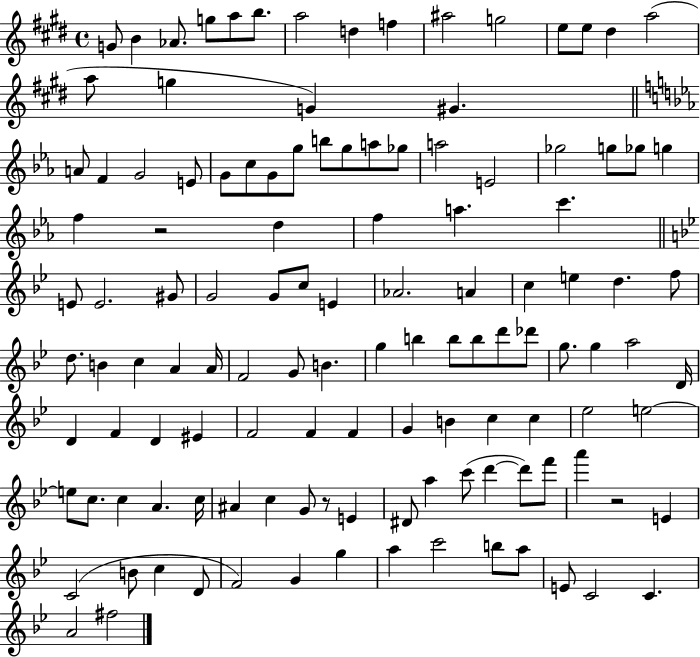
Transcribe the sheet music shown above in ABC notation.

X:1
T:
M:C
L:1/8
K:E
=G B2 _A3/2 =g =a b3/2 | a4 =d2 =f2 | ^a4 =g4 | e e d2 (a4 |
a =g2 =G2) ^G3 ||
K:Eb
=A F2 G4 =E | G c G g =b g =a _g | =a4 =E4 | _g4 =g _g =g2 |
f2 z4 d2 | f2 =a3 c'3 ||
K:Gm
=E =E6 ^G | G4 G c =E2 | _A6 =A2 | c2 =e2 d3 f |
d3/2 =B2 c2 A2 A/2 | F4 G =B3 | g2 =b2 =b =b d' _d' | g3/2 g2 a4 D/2 |
D2 F2 D2 ^E2 | F4 F2 F2 | G2 =B2 c2 c2 | e4 =e4- |
=e c3/2 c2 A3 c/2 | ^A2 c2 G z =E2 | ^D a2 (c' =d'2- =d') f' | a'2 z4 =E2 |
(C4 =B c2 D | F4) G2 g2 | a2 c'4 =b a | =E C4 C3 |
A4 ^f4 |]